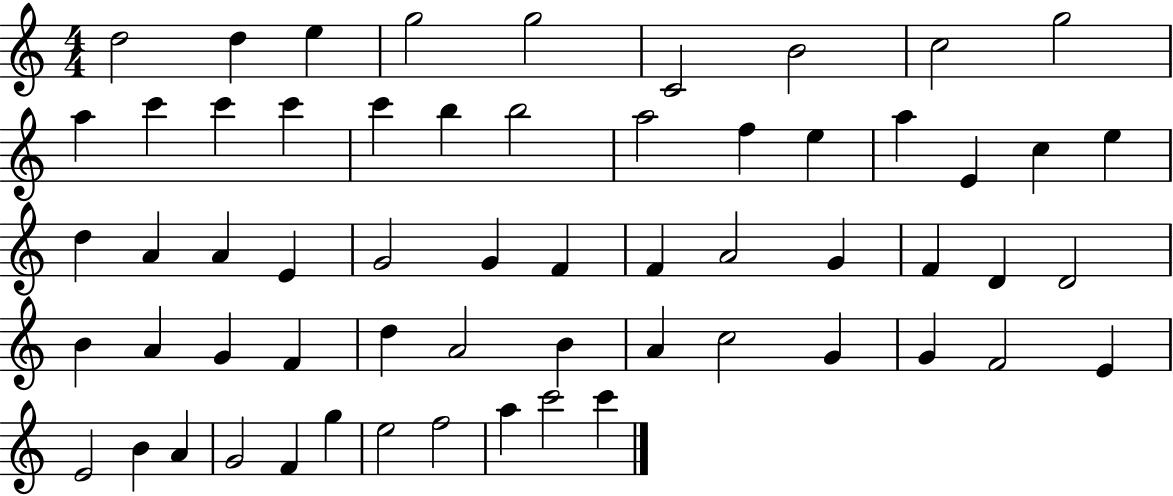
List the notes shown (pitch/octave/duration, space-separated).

D5/h D5/q E5/q G5/h G5/h C4/h B4/h C5/h G5/h A5/q C6/q C6/q C6/q C6/q B5/q B5/h A5/h F5/q E5/q A5/q E4/q C5/q E5/q D5/q A4/q A4/q E4/q G4/h G4/q F4/q F4/q A4/h G4/q F4/q D4/q D4/h B4/q A4/q G4/q F4/q D5/q A4/h B4/q A4/q C5/h G4/q G4/q F4/h E4/q E4/h B4/q A4/q G4/h F4/q G5/q E5/h F5/h A5/q C6/h C6/q